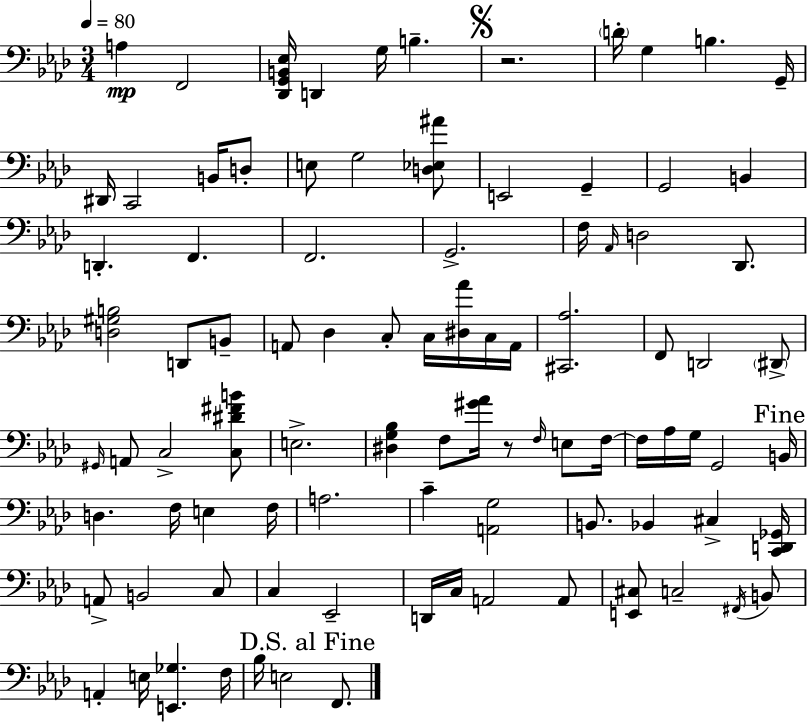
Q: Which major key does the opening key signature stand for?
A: Ab major